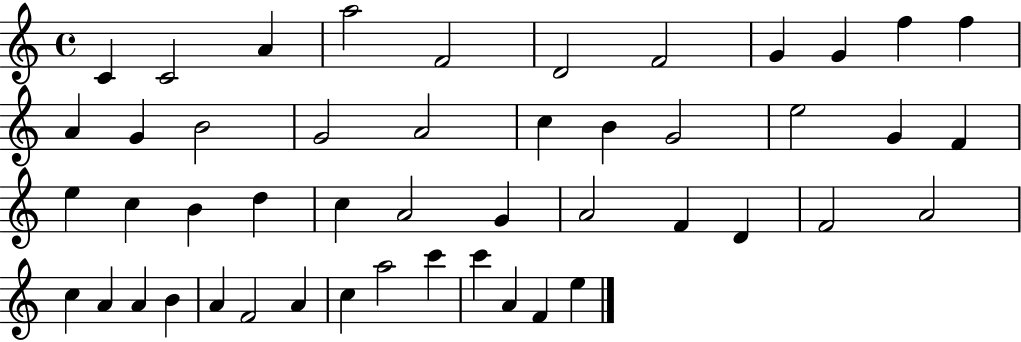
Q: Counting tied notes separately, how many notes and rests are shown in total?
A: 48